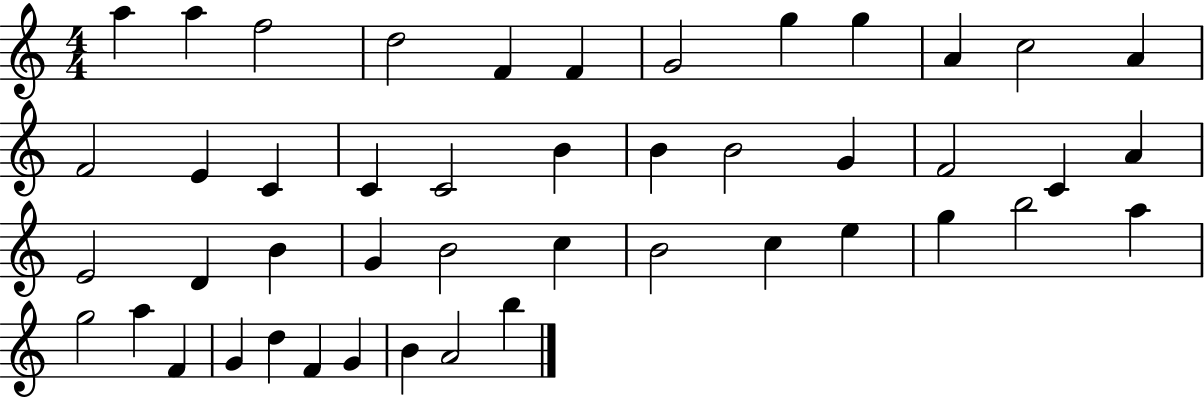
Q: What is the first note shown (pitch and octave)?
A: A5